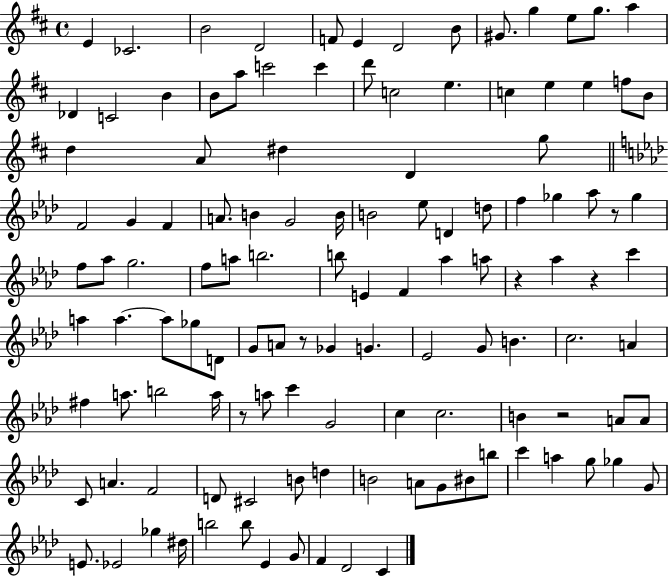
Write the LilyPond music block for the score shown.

{
  \clef treble
  \time 4/4
  \defaultTimeSignature
  \key d \major
  e'4 ces'2. | b'2 d'2 | f'8 e'4 d'2 b'8 | gis'8. g''4 e''8 g''8. a''4 | \break des'4 c'2 b'4 | b'8 a''8 c'''2 c'''4 | d'''8 c''2 e''4. | c''4 e''4 e''4 f''8 b'8 | \break d''4 a'8 dis''4 d'4 g''8 | \bar "||" \break \key f \minor f'2 g'4 f'4 | a'8. b'4 g'2 b'16 | b'2 ees''8 d'4 d''8 | f''4 ges''4 aes''8 r8 ges''4 | \break f''8 aes''8 g''2. | f''8 a''8 b''2. | b''8 e'4 f'4 aes''4 a''8 | r4 aes''4 r4 c'''4 | \break a''4 a''4.~ a''8 ges''8 d'8 | g'8 a'8 r8 ges'4 g'4. | ees'2 g'8 b'4. | c''2. a'4 | \break fis''4 a''8. b''2 a''16 | r8 a''8 c'''4 g'2 | c''4 c''2. | b'4 r2 a'8 a'8 | \break c'8 a'4. f'2 | d'8 cis'2 b'8 d''4 | b'2 a'8 g'8 bis'8 b''8 | c'''4 a''4 g''8 ges''4 g'8 | \break e'8. ees'2 ges''4 dis''16 | b''2 b''8 ees'4 g'8 | f'4 des'2 c'4 | \bar "|."
}